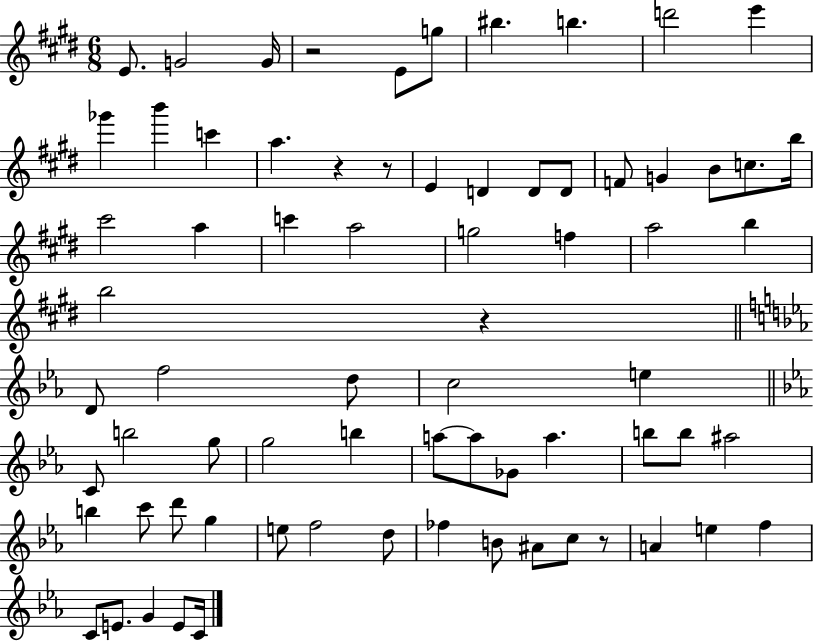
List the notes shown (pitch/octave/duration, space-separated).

E4/e. G4/h G4/s R/h E4/e G5/e B#5/q. B5/q. D6/h E6/q Gb6/q B6/q C6/q A5/q. R/q R/e E4/q D4/q D4/e D4/e F4/e G4/q B4/e C5/e. B5/s C#6/h A5/q C6/q A5/h G5/h F5/q A5/h B5/q B5/h R/q D4/e F5/h D5/e C5/h E5/q C4/e B5/h G5/e G5/h B5/q A5/e A5/e Gb4/e A5/q. B5/e B5/e A#5/h B5/q C6/e D6/e G5/q E5/e F5/h D5/e Fb5/q B4/e A#4/e C5/e R/e A4/q E5/q F5/q C4/e E4/e. G4/q E4/e C4/s